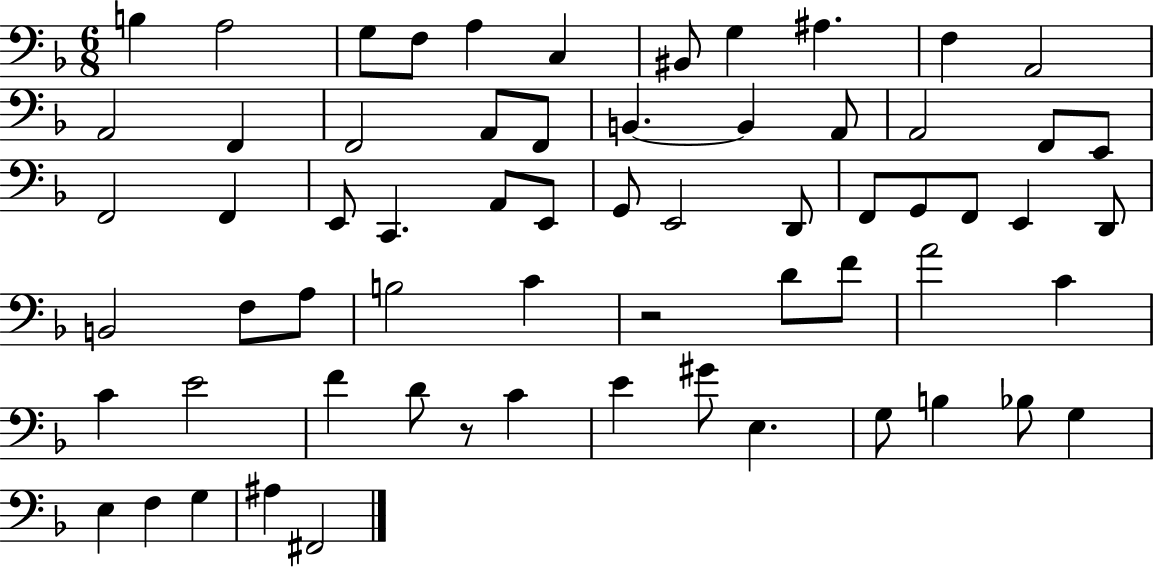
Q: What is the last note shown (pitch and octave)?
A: F#2